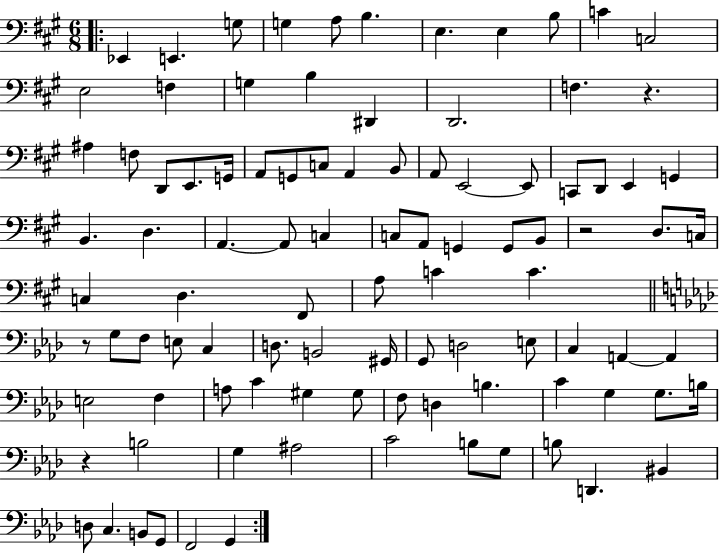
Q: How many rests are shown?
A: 4